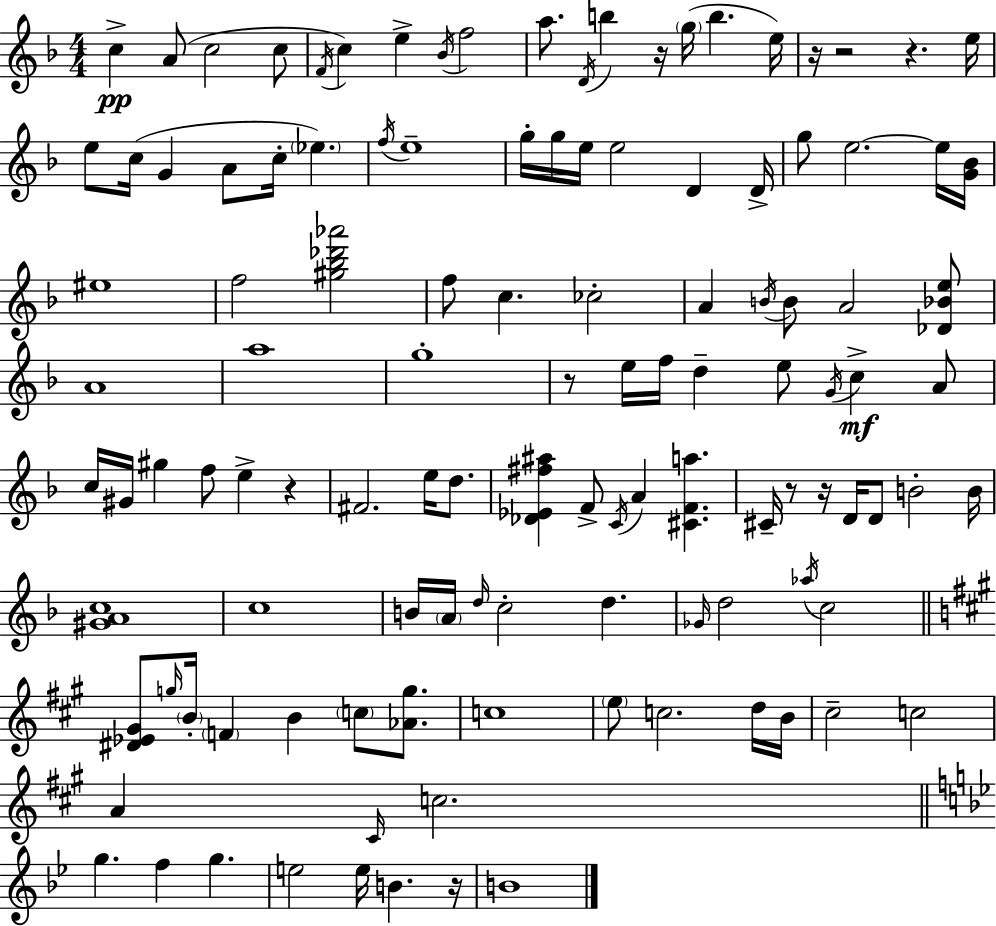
C5/q A4/e C5/h C5/e {F4/s} C5/q E5/q {Bb4/s} F5/h A5/e. {D4/s} B5/q R/s G5/s B5/q. E5/s R/s R/h R/q. E5/s E5/e C5/s G4/q A4/e C5/s Eb5/q. {F5/s} E5/w G5/s G5/s E5/s E5/h D4/q D4/s G5/e E5/h. E5/s [G4,Bb4]/s E#5/w F5/h [G#5,Bb5,Db6,Ab6]/h F5/e C5/q. Cb5/h A4/q {B4/s} B4/e A4/h [Db4,Bb4,E5]/e A4/w A5/w G5/w R/e E5/s F5/s D5/q E5/e {G4/s} C5/q A4/e C5/s G#4/s G#5/q F5/e E5/q R/q F#4/h. E5/s D5/e. [Db4,Eb4,F#5,A#5]/q F4/e {C4/s} A4/q [C#4,F4,A5]/q. C#4/s R/e R/s D4/s D4/e B4/h B4/s [G#4,A4,C5]/w C5/w B4/s A4/s {D5/s} C5/h D5/q. {Gb4/s} D5/h {Ab5/s} C5/h [D#4,Eb4,G#4]/e {G5/s} B4/s F4/q B4/q C5/e [Ab4,G5]/e. C5/w E5/e C5/h. D5/s B4/s C#5/h C5/h A4/q {C#4/s} C5/h. G5/q. F5/q G5/q. E5/h E5/s B4/q. R/s B4/w